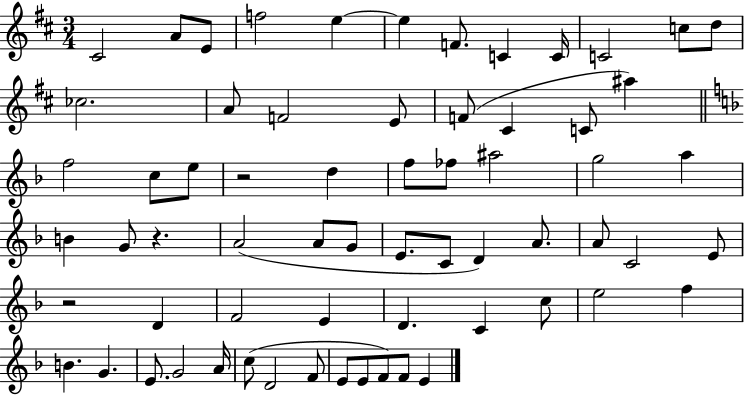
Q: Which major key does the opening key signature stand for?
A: D major